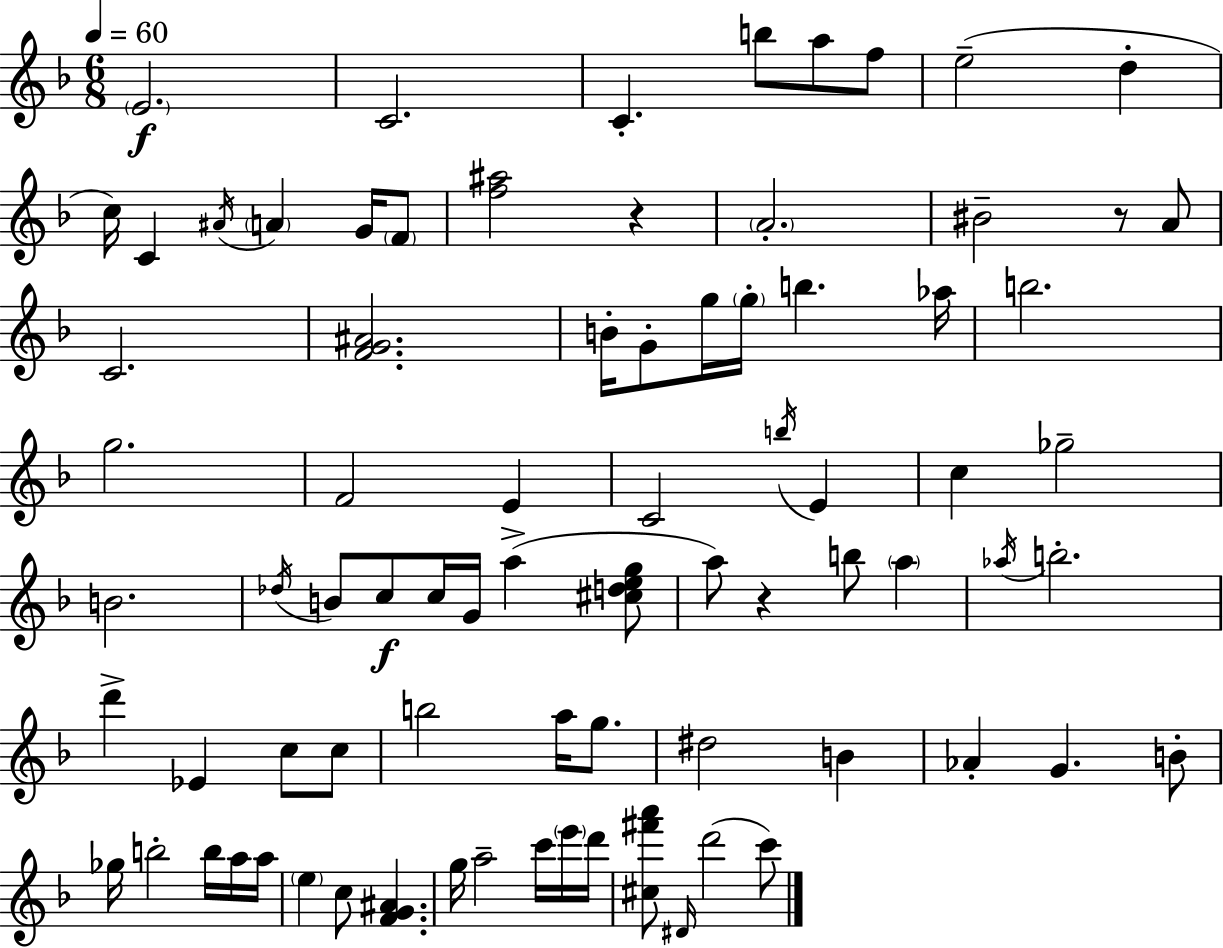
E4/h. C4/h. C4/q. B5/e A5/e F5/e E5/h D5/q C5/s C4/q {A#4/s} A4/q G4/s F4/e [F5,A#5]/h R/q A4/h. B#4/h R/e A4/e C4/h. [F4,G4,A#4]/h. B4/s G4/e G5/s G5/s B5/q. Ab5/s B5/h. G5/h. F4/h E4/q C4/h {B5/s} E4/q C5/q Gb5/h B4/h. {Db5/s} B4/e C5/e C5/s G4/s A5/q [C#5,D5,E5,G5]/e A5/e R/q B5/e A5/q {Ab5/s} B5/h. D6/q Eb4/q C5/e C5/e B5/h A5/s G5/e. D#5/h B4/q Ab4/q G4/q. B4/e Gb5/s B5/h B5/s A5/s A5/s E5/q C5/e [F4,G4,A#4]/q. G5/s A5/h C6/s E6/s D6/s [C#5,F#6,A6]/e {D#4/s} D6/h C6/e